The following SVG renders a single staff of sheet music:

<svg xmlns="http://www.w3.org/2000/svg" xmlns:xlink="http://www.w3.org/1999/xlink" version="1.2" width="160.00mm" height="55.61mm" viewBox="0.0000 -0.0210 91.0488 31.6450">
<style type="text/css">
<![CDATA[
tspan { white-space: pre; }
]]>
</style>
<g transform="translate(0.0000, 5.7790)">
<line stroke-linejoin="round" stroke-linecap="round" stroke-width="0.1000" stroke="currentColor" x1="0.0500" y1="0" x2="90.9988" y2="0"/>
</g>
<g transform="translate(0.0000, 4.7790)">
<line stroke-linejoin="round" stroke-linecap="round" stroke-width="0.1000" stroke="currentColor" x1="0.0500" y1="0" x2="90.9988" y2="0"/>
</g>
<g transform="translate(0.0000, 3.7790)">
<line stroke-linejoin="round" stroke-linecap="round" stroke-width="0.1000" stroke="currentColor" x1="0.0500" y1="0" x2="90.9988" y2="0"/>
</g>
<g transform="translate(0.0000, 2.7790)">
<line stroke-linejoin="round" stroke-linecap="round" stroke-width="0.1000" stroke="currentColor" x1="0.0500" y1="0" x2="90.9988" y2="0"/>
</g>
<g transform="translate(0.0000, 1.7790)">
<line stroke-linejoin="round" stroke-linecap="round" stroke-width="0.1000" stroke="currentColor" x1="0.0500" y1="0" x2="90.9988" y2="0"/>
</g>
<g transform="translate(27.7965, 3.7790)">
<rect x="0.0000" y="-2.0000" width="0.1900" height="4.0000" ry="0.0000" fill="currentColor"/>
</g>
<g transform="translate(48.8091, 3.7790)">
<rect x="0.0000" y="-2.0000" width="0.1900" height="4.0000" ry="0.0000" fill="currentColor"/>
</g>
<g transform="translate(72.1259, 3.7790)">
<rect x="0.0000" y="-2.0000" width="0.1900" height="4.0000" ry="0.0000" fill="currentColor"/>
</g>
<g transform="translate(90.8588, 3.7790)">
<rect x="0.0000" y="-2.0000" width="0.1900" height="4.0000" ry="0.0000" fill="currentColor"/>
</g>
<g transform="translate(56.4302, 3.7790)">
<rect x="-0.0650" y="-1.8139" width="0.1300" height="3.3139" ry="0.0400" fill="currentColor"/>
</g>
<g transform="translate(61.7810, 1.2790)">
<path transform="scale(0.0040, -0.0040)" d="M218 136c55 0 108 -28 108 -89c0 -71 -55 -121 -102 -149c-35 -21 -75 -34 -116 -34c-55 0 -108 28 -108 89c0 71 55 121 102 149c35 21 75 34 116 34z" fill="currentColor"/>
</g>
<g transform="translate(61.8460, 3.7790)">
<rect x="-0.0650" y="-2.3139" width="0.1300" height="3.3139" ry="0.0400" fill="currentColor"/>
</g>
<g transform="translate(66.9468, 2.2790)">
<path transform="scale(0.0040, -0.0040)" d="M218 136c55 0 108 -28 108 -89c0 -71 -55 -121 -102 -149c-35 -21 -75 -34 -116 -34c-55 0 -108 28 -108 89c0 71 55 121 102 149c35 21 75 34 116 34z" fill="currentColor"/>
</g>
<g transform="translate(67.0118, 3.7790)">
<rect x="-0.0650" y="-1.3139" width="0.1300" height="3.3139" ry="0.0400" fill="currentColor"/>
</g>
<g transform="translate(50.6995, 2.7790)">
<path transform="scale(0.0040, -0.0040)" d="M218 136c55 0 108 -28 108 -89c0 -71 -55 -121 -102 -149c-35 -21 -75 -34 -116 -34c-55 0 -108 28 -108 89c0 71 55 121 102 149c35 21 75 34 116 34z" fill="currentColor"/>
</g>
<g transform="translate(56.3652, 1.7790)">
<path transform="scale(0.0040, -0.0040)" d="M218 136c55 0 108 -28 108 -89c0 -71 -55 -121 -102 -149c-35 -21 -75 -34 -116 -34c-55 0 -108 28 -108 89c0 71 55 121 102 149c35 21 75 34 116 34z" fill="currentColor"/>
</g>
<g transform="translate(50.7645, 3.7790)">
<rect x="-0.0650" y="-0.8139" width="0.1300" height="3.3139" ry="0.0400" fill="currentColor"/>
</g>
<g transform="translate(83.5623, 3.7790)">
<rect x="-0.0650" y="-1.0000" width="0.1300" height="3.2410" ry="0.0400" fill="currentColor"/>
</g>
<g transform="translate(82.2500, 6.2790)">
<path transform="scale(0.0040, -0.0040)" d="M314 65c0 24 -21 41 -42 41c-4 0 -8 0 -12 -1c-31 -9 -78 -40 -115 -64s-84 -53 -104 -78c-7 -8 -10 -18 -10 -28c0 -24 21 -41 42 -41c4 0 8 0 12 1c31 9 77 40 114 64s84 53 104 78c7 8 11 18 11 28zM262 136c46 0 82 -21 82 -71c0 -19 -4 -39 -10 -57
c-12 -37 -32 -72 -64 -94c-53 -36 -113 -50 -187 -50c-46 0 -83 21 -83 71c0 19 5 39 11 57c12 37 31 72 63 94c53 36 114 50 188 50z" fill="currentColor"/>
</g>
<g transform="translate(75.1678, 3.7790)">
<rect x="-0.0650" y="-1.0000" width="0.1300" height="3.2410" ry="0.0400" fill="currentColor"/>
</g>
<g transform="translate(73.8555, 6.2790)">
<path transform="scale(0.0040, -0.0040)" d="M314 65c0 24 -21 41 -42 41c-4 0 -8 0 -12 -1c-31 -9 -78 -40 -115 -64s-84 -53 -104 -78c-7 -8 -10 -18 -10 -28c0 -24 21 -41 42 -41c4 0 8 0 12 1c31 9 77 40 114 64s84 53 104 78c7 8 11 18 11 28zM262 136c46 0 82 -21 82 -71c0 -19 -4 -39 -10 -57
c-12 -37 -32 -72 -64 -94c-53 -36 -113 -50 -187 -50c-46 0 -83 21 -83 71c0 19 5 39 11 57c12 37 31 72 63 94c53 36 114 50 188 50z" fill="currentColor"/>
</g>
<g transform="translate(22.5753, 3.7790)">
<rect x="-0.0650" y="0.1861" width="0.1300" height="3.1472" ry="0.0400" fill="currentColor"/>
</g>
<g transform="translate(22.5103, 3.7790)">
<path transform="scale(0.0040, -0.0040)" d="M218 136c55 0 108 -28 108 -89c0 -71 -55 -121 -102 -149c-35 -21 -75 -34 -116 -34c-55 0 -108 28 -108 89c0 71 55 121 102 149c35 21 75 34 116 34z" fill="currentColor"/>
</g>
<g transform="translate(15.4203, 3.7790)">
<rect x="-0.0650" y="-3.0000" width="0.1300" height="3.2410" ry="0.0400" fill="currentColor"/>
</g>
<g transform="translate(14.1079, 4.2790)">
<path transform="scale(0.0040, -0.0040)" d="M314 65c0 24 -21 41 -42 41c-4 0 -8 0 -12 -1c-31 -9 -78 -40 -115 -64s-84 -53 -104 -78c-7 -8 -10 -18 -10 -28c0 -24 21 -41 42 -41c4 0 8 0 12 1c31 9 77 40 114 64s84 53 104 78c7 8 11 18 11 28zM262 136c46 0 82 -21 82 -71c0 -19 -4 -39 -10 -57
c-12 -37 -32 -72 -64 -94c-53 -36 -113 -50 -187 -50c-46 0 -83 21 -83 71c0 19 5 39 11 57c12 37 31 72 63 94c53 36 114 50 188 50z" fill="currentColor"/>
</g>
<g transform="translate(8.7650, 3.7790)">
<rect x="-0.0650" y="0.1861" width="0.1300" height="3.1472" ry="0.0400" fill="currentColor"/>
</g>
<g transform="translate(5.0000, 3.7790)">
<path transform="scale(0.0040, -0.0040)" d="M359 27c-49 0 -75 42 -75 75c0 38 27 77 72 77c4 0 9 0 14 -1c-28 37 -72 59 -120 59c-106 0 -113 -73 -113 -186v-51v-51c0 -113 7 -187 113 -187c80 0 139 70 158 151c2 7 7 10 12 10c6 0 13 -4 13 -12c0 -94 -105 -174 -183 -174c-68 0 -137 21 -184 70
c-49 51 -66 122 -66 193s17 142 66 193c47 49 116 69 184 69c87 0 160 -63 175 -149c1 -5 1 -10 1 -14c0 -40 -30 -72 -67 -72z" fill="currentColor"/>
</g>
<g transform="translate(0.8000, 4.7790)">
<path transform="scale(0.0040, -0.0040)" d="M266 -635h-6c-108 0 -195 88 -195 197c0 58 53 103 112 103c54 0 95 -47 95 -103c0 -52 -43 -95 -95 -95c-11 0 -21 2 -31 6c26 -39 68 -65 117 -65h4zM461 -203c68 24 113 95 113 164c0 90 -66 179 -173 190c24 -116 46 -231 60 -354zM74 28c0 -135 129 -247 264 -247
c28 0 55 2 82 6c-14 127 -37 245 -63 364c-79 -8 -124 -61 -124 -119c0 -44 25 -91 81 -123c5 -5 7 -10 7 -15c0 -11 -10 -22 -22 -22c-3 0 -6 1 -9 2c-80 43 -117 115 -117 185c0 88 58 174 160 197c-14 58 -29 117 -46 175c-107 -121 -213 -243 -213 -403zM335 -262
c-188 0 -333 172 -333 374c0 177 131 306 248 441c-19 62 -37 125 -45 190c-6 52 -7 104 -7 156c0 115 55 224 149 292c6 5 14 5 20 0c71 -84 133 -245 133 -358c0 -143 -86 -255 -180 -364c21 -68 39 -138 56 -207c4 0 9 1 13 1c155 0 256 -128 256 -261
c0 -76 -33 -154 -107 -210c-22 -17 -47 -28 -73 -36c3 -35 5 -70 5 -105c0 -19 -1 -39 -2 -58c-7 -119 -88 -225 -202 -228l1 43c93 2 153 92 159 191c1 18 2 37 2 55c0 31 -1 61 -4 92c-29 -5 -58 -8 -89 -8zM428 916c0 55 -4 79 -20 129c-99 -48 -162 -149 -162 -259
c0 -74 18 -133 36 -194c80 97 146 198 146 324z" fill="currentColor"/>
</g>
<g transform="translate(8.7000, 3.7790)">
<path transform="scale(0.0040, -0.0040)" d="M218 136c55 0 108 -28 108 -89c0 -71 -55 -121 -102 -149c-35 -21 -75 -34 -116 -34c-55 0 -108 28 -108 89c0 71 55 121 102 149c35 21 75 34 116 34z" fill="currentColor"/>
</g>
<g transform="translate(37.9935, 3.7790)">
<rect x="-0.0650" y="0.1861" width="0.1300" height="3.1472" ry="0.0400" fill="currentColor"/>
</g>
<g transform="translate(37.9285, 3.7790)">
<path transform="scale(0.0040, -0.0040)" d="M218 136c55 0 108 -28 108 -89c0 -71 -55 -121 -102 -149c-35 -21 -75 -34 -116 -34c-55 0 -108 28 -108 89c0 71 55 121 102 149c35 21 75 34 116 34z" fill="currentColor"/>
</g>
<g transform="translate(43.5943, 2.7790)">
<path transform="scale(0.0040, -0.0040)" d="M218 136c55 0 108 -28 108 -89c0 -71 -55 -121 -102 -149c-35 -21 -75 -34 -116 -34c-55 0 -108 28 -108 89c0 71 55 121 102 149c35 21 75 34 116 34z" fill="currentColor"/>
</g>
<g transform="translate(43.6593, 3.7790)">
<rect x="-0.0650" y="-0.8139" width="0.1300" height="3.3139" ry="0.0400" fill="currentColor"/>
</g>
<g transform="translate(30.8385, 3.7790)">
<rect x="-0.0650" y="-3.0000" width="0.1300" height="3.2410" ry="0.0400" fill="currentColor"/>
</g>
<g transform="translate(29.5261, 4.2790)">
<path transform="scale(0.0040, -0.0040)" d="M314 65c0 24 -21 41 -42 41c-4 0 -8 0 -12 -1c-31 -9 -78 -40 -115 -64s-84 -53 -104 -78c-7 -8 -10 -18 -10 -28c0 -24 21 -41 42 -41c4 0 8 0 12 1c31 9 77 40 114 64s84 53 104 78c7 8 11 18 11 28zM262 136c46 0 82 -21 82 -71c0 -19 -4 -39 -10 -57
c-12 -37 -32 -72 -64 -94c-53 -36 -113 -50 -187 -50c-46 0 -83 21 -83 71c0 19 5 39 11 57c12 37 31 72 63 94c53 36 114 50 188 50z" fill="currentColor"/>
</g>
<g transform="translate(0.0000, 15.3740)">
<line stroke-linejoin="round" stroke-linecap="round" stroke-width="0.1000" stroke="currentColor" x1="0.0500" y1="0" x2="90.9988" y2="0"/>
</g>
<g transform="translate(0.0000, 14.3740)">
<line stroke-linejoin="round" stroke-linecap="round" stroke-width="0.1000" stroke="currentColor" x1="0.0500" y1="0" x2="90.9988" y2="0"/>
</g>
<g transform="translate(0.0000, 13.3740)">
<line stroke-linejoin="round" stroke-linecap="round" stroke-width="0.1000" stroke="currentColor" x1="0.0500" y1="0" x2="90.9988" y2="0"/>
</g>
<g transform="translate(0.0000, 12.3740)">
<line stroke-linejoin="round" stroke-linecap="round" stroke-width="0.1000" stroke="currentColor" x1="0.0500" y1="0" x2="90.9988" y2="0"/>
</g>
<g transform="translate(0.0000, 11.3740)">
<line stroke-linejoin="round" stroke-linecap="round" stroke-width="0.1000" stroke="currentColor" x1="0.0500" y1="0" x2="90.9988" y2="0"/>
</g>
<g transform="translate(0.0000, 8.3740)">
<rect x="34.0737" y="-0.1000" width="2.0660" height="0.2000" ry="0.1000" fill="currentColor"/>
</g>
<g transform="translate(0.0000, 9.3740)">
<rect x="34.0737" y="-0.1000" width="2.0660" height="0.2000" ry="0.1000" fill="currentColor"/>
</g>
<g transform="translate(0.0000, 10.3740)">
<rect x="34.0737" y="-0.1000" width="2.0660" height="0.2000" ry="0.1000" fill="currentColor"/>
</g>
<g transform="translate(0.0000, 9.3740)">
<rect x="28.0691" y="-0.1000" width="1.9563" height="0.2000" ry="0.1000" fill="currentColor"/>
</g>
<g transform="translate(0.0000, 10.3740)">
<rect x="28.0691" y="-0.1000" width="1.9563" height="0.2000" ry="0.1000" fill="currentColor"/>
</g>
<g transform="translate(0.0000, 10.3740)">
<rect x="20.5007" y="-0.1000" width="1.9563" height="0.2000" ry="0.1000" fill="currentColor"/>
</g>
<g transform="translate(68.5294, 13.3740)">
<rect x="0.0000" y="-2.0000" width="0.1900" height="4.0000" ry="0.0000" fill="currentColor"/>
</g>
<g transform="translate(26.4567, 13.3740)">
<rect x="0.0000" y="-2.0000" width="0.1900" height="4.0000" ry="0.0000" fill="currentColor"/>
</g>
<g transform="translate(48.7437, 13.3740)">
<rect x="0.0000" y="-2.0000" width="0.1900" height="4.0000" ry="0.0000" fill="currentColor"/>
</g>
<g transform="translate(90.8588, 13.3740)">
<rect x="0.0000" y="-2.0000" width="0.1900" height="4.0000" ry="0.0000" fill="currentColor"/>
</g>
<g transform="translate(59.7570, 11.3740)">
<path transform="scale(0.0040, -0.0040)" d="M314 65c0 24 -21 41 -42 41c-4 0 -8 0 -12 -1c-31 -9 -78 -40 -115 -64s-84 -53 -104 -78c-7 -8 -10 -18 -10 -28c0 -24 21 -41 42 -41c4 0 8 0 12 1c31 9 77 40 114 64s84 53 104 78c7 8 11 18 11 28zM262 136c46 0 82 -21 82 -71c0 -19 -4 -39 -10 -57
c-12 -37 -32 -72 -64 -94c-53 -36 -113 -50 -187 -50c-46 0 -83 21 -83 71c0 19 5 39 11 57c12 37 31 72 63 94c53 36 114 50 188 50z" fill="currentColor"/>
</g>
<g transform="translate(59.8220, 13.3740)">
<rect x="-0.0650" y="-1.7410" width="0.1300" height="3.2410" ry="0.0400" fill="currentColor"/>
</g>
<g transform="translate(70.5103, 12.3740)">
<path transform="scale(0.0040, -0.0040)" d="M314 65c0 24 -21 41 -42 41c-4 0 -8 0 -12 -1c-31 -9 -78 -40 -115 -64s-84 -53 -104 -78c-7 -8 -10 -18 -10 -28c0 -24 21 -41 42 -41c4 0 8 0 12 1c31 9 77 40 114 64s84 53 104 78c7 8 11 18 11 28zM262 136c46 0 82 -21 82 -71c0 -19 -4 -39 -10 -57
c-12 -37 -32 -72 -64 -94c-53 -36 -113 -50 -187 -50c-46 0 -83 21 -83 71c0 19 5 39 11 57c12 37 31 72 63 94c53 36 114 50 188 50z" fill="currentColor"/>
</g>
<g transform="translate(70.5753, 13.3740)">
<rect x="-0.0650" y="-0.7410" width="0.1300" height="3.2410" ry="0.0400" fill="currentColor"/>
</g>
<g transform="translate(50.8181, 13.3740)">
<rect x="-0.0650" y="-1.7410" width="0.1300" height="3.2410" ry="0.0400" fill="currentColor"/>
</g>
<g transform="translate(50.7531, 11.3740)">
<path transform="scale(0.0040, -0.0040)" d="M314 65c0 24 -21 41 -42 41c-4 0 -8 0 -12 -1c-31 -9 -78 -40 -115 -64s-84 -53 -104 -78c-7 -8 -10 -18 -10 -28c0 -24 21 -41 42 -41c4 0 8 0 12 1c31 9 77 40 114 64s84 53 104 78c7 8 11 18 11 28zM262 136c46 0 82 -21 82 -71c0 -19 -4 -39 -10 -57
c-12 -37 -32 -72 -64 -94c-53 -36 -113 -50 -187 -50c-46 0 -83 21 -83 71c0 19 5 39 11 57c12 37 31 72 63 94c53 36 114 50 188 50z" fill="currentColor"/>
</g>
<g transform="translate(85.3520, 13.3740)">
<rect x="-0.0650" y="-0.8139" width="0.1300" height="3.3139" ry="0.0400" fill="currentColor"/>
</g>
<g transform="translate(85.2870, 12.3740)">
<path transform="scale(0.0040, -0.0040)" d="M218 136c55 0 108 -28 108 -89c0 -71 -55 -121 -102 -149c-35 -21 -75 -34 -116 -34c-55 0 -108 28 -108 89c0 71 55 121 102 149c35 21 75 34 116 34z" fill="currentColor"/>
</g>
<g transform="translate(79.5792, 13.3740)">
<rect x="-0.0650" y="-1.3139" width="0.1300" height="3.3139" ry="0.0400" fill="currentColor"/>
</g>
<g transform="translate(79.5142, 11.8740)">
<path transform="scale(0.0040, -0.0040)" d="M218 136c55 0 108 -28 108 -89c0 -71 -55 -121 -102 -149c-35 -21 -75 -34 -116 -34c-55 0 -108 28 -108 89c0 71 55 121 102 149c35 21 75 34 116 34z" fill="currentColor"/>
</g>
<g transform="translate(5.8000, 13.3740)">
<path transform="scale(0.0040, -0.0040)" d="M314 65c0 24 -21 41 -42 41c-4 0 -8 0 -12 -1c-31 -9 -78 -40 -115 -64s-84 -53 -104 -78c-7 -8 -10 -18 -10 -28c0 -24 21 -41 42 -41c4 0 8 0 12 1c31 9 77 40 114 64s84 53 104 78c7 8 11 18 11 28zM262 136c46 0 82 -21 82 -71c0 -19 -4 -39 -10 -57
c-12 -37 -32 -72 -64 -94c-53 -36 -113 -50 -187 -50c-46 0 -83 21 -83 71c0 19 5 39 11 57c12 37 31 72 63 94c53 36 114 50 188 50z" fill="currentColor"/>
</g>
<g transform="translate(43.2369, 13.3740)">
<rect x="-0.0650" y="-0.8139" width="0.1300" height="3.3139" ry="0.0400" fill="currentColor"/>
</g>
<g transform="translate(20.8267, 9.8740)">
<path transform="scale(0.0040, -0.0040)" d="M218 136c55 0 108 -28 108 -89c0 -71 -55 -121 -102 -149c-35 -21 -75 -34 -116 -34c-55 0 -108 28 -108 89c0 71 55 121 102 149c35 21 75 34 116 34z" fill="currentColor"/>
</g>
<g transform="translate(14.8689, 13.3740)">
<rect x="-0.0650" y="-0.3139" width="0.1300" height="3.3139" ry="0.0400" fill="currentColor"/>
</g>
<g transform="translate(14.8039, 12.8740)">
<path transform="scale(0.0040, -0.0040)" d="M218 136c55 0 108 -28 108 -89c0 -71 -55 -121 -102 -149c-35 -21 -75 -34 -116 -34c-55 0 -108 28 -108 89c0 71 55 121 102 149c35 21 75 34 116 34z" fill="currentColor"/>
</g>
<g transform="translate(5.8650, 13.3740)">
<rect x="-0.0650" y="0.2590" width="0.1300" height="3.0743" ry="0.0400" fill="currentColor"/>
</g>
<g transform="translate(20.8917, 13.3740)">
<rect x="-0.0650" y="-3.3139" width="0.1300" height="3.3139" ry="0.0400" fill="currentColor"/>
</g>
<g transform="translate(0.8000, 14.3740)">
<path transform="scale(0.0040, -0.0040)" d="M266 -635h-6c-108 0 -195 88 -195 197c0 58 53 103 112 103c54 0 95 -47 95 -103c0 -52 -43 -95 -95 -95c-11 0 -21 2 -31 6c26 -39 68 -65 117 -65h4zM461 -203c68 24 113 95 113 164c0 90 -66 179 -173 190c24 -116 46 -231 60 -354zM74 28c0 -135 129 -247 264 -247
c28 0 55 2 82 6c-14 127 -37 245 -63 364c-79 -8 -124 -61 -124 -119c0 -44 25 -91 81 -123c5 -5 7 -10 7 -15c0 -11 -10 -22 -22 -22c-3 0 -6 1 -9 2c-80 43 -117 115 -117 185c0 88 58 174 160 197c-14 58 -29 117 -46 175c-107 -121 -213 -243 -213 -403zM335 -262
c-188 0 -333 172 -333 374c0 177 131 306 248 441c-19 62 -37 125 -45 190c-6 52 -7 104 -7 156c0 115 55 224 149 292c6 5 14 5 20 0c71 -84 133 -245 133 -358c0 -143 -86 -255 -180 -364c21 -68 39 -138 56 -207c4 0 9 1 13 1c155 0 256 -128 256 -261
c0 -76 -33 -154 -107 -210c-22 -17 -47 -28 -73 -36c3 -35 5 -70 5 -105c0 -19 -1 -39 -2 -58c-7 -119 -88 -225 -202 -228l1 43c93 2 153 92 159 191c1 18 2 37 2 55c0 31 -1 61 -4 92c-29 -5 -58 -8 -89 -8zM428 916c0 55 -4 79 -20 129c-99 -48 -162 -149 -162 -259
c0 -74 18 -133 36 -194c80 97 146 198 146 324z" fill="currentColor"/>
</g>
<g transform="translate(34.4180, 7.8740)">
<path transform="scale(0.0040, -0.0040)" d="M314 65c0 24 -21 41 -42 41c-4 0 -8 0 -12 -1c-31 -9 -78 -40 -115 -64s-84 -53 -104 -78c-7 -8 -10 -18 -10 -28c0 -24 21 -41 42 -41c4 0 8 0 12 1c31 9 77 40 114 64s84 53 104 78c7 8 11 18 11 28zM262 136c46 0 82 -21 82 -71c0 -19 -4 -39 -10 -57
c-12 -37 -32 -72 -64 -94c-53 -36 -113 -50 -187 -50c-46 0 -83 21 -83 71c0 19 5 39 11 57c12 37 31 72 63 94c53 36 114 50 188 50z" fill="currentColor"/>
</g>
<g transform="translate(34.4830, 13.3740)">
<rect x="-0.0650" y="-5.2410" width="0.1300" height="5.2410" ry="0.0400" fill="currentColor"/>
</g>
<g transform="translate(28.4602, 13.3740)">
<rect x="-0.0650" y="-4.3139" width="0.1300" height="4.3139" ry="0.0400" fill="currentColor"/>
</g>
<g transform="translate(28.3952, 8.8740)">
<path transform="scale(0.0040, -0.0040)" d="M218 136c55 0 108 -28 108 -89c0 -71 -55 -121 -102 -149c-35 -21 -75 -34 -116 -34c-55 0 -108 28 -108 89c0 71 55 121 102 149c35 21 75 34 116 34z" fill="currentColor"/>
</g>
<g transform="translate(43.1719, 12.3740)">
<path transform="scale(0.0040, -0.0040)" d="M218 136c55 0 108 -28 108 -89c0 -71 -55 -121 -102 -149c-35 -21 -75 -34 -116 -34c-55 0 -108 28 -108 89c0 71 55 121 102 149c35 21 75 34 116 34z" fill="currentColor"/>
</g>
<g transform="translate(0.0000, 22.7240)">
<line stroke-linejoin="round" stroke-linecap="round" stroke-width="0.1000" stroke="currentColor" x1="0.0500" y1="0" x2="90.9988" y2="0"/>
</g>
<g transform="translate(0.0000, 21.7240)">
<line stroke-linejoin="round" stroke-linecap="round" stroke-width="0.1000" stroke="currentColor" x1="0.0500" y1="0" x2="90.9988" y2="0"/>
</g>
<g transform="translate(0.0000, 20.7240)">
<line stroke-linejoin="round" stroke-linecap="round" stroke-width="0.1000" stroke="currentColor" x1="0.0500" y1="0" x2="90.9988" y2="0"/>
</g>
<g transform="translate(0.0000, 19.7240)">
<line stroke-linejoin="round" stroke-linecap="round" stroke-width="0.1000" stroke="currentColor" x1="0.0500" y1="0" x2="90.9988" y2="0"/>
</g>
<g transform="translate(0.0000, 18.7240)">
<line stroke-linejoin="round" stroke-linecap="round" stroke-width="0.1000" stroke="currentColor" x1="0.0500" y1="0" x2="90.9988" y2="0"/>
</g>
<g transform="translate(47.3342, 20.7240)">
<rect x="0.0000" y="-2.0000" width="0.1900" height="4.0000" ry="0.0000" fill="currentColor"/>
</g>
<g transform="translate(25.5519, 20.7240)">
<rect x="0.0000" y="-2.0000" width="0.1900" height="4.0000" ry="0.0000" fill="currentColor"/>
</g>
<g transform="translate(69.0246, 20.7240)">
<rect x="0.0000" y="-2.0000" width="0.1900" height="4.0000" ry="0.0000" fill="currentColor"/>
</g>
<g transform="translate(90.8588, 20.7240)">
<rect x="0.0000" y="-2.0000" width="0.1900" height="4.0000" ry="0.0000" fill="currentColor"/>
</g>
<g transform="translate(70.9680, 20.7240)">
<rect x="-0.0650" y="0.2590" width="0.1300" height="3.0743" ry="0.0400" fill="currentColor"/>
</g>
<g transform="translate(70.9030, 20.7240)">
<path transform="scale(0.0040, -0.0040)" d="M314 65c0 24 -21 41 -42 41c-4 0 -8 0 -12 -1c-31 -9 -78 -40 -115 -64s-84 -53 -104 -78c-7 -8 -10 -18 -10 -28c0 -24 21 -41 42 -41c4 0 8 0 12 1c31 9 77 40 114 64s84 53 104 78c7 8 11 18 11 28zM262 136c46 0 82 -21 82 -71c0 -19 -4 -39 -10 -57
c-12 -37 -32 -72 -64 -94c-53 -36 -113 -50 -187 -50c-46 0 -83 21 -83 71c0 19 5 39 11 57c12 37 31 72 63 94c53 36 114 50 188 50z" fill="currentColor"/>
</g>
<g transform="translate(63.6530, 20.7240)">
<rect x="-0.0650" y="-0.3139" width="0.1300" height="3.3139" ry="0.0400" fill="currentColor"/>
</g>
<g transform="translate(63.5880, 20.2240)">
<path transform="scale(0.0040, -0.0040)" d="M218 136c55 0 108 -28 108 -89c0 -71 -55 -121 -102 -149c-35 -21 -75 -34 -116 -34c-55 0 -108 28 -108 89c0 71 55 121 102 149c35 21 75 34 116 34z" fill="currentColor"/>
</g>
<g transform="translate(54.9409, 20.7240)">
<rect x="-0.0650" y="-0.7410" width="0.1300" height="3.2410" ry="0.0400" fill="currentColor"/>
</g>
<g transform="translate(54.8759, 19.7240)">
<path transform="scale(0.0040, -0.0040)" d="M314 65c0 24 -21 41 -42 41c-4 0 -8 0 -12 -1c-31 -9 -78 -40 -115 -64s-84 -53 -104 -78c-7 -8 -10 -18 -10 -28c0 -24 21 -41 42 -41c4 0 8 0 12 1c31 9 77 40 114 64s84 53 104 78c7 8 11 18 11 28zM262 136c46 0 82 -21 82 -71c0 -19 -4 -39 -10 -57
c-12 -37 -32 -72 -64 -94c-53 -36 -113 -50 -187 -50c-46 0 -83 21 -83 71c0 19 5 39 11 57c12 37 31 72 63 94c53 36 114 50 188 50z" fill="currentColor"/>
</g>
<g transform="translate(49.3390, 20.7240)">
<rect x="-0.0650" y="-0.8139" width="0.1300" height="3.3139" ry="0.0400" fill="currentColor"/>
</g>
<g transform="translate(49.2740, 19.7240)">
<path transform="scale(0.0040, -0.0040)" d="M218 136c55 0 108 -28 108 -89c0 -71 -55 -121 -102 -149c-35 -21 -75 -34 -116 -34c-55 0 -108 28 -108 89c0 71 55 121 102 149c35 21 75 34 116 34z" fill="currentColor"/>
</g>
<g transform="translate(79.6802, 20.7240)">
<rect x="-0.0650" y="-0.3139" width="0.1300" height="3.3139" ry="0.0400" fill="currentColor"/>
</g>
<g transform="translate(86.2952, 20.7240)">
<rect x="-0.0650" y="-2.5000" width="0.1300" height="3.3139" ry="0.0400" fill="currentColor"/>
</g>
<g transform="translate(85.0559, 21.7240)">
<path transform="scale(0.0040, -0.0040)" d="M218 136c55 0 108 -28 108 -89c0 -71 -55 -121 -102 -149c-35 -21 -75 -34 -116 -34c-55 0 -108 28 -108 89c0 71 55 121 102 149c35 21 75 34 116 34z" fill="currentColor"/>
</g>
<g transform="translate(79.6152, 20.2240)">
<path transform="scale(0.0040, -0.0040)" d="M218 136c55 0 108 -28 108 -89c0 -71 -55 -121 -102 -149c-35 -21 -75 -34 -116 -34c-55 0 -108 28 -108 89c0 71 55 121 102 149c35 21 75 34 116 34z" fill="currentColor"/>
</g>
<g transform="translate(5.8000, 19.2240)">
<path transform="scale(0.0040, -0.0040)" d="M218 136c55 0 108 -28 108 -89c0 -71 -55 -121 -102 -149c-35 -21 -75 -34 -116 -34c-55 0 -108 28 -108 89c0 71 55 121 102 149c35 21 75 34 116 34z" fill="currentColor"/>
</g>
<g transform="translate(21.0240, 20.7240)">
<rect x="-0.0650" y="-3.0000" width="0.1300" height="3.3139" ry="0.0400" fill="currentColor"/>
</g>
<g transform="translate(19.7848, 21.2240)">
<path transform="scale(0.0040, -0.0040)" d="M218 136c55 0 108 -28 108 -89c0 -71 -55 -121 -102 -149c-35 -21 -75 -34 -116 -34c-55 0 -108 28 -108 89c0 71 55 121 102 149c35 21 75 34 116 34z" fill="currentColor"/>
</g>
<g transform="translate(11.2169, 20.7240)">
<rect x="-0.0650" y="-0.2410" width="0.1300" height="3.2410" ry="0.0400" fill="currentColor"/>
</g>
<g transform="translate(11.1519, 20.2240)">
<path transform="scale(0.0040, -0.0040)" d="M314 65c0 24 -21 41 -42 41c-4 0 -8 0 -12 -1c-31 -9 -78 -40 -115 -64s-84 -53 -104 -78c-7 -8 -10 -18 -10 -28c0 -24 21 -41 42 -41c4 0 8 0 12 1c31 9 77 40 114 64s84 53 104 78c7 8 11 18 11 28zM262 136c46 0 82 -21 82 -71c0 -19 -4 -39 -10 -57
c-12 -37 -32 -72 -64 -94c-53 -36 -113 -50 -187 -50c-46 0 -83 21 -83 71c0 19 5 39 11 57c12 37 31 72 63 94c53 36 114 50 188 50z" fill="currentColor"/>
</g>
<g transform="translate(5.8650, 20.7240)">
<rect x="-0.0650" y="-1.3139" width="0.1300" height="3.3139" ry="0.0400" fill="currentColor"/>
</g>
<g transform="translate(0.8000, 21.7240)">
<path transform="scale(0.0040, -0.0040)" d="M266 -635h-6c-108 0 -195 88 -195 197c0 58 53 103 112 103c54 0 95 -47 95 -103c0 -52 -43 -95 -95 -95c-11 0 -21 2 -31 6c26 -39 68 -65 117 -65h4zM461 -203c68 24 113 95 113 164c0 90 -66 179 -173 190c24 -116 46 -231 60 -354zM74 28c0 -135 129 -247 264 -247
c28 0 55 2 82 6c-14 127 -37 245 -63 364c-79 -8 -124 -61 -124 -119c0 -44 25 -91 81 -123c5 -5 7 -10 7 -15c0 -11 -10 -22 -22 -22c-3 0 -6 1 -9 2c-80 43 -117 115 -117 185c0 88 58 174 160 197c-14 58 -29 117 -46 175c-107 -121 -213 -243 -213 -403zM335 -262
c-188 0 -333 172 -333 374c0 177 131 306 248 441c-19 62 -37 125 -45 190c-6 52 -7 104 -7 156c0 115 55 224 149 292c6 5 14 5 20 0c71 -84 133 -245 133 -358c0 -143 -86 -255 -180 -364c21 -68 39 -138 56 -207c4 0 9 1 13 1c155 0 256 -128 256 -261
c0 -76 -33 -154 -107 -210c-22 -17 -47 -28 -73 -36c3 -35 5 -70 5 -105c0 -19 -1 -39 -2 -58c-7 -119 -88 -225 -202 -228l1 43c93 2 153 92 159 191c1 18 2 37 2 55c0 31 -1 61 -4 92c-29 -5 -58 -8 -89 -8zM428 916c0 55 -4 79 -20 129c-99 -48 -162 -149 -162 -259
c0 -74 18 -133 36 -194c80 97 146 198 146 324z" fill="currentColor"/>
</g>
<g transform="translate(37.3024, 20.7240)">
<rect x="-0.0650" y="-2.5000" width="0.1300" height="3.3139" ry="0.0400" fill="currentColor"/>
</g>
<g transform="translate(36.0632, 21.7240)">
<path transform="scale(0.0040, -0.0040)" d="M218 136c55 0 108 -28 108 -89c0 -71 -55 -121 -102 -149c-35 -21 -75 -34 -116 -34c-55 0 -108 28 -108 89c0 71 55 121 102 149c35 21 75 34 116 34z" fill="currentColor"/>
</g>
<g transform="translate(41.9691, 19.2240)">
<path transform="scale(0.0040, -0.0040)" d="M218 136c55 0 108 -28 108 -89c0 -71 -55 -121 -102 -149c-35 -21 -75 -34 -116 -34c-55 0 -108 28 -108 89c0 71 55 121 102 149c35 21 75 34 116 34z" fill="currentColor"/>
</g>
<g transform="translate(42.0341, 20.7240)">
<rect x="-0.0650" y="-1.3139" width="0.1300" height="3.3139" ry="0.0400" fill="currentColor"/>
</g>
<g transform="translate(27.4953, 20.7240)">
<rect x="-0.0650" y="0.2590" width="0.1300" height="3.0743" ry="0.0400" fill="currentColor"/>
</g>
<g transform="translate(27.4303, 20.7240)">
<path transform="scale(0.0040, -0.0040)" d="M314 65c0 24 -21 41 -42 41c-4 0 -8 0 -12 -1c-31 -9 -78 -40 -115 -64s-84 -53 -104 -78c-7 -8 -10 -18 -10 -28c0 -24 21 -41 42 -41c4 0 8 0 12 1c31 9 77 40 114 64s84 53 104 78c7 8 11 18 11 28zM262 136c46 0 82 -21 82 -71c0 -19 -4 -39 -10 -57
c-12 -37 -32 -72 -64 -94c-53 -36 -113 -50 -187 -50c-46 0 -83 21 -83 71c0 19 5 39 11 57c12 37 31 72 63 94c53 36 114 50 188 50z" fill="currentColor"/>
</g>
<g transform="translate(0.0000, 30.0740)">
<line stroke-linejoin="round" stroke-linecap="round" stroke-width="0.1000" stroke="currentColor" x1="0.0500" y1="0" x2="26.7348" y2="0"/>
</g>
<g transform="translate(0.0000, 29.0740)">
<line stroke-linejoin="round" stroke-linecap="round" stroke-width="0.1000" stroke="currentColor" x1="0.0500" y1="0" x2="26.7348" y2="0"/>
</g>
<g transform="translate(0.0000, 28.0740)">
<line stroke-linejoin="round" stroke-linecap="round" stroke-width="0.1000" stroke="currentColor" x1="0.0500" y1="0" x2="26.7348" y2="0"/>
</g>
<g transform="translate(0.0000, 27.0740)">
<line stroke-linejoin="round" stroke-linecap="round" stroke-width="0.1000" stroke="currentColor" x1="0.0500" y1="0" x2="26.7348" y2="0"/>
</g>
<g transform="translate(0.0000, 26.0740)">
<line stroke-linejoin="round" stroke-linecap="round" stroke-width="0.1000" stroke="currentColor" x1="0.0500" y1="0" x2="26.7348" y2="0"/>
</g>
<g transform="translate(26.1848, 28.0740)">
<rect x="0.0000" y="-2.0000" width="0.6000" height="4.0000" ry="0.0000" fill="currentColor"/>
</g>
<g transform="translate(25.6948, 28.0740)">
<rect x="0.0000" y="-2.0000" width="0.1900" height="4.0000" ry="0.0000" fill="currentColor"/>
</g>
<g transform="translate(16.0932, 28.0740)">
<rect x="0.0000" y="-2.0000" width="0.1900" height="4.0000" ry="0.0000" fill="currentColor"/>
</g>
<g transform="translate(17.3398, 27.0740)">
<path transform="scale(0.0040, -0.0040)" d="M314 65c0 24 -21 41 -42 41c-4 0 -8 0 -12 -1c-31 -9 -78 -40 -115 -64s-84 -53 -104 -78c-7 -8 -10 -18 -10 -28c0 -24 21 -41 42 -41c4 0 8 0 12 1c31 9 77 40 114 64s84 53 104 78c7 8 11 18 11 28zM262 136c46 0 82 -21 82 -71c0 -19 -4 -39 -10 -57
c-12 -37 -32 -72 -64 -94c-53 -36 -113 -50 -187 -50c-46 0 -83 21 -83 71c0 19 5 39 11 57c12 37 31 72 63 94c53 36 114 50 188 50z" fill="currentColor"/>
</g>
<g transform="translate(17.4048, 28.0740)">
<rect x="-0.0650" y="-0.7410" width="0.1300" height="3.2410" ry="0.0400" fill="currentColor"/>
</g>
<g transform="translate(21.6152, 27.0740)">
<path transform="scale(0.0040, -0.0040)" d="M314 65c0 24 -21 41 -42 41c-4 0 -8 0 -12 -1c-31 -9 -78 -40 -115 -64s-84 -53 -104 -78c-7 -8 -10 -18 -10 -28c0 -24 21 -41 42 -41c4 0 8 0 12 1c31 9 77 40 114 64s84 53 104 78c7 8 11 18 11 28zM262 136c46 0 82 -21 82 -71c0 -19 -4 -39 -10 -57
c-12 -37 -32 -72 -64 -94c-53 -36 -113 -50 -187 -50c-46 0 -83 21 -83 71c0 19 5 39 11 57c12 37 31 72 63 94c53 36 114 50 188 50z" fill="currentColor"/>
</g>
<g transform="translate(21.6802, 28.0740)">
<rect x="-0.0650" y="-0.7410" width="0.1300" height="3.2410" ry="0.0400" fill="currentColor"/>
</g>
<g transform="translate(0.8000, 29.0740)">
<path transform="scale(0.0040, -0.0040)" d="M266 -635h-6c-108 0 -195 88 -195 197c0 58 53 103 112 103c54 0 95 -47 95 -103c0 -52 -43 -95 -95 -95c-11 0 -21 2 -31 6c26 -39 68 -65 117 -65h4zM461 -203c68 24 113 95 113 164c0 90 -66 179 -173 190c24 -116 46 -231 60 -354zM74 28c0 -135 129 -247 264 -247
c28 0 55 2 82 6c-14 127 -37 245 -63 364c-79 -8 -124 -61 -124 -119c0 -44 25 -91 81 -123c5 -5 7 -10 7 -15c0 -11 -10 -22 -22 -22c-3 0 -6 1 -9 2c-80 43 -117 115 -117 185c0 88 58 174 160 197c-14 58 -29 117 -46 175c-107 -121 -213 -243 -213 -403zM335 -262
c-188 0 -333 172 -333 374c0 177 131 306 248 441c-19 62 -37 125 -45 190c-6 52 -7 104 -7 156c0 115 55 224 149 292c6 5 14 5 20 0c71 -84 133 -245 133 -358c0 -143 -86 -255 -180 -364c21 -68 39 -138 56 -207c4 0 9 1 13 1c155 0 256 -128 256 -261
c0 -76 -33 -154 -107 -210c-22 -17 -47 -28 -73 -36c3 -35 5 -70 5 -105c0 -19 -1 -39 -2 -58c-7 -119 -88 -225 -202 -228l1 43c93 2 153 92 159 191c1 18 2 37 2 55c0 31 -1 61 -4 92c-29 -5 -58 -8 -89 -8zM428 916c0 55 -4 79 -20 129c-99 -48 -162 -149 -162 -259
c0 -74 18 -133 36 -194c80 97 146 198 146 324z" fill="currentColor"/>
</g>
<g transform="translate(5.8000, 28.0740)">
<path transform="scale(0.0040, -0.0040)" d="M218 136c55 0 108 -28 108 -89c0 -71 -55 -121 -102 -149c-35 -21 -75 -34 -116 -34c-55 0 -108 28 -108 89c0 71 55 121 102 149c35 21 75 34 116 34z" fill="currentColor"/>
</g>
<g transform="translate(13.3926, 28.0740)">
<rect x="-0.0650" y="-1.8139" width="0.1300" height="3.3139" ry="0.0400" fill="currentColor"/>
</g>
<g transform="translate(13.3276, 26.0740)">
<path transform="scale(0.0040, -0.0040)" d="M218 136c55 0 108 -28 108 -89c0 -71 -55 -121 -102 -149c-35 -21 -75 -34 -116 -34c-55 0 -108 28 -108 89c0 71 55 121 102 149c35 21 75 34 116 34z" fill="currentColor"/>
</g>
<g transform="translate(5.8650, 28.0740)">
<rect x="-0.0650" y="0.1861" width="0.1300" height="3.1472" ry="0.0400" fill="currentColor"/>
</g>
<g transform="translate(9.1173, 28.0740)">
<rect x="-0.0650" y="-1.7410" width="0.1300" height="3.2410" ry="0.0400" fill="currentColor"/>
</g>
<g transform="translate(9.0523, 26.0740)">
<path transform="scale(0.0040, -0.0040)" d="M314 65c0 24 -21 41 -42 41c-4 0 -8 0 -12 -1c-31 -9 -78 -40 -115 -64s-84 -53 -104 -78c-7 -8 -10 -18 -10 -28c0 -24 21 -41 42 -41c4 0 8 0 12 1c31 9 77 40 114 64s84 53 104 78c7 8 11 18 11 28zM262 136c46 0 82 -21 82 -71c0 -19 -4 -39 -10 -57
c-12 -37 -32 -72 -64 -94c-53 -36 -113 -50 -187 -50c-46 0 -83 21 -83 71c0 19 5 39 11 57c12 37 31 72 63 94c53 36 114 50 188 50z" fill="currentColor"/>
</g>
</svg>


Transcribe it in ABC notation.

X:1
T:
M:C
L:1/8
K:C
B2 A4 B2 | A4 B2 d2 | d2 f2 g2 e2 | D4 D4 |
B4 c2 b2 | d'2 f'4 d2 | f4 f4 | d4 e2 d2 |
e2 c4 A2 | B4 G2 e2 | d2 d4 c2 | B4 c2 G2 |
B2 f4 f2 | d4 d4 |]